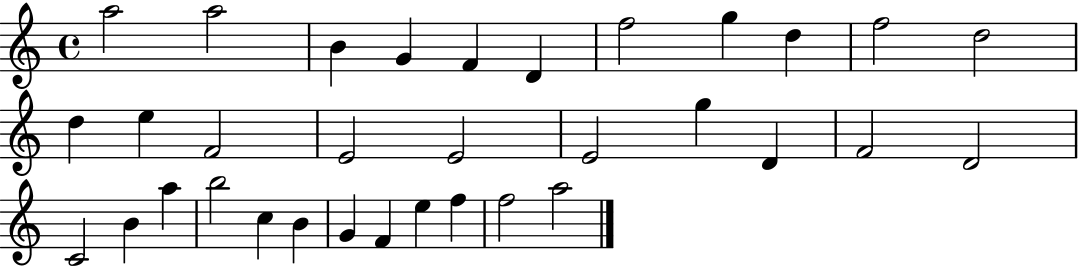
X:1
T:
M:C
L:1/8
K:C
a4 a4 | B2 G2 F2 D2 | f4 g2 d2 | f4 d4 |
d2 e2 F4 | E4 E4 | E4 g2 D2 | F4 D4 |
C4 B2 a2 | b4 c2 B2 | G2 F2 e2 f2 | f4 a4 |]